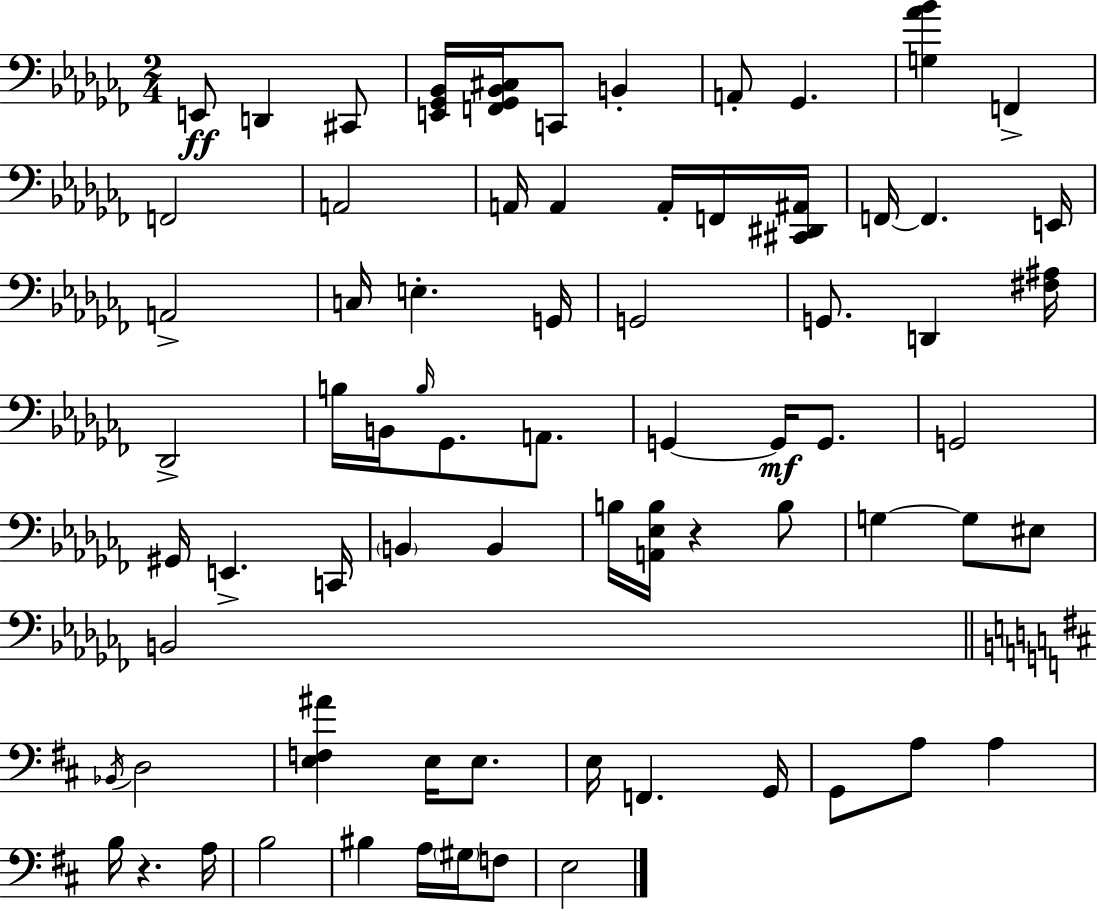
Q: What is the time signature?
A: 2/4